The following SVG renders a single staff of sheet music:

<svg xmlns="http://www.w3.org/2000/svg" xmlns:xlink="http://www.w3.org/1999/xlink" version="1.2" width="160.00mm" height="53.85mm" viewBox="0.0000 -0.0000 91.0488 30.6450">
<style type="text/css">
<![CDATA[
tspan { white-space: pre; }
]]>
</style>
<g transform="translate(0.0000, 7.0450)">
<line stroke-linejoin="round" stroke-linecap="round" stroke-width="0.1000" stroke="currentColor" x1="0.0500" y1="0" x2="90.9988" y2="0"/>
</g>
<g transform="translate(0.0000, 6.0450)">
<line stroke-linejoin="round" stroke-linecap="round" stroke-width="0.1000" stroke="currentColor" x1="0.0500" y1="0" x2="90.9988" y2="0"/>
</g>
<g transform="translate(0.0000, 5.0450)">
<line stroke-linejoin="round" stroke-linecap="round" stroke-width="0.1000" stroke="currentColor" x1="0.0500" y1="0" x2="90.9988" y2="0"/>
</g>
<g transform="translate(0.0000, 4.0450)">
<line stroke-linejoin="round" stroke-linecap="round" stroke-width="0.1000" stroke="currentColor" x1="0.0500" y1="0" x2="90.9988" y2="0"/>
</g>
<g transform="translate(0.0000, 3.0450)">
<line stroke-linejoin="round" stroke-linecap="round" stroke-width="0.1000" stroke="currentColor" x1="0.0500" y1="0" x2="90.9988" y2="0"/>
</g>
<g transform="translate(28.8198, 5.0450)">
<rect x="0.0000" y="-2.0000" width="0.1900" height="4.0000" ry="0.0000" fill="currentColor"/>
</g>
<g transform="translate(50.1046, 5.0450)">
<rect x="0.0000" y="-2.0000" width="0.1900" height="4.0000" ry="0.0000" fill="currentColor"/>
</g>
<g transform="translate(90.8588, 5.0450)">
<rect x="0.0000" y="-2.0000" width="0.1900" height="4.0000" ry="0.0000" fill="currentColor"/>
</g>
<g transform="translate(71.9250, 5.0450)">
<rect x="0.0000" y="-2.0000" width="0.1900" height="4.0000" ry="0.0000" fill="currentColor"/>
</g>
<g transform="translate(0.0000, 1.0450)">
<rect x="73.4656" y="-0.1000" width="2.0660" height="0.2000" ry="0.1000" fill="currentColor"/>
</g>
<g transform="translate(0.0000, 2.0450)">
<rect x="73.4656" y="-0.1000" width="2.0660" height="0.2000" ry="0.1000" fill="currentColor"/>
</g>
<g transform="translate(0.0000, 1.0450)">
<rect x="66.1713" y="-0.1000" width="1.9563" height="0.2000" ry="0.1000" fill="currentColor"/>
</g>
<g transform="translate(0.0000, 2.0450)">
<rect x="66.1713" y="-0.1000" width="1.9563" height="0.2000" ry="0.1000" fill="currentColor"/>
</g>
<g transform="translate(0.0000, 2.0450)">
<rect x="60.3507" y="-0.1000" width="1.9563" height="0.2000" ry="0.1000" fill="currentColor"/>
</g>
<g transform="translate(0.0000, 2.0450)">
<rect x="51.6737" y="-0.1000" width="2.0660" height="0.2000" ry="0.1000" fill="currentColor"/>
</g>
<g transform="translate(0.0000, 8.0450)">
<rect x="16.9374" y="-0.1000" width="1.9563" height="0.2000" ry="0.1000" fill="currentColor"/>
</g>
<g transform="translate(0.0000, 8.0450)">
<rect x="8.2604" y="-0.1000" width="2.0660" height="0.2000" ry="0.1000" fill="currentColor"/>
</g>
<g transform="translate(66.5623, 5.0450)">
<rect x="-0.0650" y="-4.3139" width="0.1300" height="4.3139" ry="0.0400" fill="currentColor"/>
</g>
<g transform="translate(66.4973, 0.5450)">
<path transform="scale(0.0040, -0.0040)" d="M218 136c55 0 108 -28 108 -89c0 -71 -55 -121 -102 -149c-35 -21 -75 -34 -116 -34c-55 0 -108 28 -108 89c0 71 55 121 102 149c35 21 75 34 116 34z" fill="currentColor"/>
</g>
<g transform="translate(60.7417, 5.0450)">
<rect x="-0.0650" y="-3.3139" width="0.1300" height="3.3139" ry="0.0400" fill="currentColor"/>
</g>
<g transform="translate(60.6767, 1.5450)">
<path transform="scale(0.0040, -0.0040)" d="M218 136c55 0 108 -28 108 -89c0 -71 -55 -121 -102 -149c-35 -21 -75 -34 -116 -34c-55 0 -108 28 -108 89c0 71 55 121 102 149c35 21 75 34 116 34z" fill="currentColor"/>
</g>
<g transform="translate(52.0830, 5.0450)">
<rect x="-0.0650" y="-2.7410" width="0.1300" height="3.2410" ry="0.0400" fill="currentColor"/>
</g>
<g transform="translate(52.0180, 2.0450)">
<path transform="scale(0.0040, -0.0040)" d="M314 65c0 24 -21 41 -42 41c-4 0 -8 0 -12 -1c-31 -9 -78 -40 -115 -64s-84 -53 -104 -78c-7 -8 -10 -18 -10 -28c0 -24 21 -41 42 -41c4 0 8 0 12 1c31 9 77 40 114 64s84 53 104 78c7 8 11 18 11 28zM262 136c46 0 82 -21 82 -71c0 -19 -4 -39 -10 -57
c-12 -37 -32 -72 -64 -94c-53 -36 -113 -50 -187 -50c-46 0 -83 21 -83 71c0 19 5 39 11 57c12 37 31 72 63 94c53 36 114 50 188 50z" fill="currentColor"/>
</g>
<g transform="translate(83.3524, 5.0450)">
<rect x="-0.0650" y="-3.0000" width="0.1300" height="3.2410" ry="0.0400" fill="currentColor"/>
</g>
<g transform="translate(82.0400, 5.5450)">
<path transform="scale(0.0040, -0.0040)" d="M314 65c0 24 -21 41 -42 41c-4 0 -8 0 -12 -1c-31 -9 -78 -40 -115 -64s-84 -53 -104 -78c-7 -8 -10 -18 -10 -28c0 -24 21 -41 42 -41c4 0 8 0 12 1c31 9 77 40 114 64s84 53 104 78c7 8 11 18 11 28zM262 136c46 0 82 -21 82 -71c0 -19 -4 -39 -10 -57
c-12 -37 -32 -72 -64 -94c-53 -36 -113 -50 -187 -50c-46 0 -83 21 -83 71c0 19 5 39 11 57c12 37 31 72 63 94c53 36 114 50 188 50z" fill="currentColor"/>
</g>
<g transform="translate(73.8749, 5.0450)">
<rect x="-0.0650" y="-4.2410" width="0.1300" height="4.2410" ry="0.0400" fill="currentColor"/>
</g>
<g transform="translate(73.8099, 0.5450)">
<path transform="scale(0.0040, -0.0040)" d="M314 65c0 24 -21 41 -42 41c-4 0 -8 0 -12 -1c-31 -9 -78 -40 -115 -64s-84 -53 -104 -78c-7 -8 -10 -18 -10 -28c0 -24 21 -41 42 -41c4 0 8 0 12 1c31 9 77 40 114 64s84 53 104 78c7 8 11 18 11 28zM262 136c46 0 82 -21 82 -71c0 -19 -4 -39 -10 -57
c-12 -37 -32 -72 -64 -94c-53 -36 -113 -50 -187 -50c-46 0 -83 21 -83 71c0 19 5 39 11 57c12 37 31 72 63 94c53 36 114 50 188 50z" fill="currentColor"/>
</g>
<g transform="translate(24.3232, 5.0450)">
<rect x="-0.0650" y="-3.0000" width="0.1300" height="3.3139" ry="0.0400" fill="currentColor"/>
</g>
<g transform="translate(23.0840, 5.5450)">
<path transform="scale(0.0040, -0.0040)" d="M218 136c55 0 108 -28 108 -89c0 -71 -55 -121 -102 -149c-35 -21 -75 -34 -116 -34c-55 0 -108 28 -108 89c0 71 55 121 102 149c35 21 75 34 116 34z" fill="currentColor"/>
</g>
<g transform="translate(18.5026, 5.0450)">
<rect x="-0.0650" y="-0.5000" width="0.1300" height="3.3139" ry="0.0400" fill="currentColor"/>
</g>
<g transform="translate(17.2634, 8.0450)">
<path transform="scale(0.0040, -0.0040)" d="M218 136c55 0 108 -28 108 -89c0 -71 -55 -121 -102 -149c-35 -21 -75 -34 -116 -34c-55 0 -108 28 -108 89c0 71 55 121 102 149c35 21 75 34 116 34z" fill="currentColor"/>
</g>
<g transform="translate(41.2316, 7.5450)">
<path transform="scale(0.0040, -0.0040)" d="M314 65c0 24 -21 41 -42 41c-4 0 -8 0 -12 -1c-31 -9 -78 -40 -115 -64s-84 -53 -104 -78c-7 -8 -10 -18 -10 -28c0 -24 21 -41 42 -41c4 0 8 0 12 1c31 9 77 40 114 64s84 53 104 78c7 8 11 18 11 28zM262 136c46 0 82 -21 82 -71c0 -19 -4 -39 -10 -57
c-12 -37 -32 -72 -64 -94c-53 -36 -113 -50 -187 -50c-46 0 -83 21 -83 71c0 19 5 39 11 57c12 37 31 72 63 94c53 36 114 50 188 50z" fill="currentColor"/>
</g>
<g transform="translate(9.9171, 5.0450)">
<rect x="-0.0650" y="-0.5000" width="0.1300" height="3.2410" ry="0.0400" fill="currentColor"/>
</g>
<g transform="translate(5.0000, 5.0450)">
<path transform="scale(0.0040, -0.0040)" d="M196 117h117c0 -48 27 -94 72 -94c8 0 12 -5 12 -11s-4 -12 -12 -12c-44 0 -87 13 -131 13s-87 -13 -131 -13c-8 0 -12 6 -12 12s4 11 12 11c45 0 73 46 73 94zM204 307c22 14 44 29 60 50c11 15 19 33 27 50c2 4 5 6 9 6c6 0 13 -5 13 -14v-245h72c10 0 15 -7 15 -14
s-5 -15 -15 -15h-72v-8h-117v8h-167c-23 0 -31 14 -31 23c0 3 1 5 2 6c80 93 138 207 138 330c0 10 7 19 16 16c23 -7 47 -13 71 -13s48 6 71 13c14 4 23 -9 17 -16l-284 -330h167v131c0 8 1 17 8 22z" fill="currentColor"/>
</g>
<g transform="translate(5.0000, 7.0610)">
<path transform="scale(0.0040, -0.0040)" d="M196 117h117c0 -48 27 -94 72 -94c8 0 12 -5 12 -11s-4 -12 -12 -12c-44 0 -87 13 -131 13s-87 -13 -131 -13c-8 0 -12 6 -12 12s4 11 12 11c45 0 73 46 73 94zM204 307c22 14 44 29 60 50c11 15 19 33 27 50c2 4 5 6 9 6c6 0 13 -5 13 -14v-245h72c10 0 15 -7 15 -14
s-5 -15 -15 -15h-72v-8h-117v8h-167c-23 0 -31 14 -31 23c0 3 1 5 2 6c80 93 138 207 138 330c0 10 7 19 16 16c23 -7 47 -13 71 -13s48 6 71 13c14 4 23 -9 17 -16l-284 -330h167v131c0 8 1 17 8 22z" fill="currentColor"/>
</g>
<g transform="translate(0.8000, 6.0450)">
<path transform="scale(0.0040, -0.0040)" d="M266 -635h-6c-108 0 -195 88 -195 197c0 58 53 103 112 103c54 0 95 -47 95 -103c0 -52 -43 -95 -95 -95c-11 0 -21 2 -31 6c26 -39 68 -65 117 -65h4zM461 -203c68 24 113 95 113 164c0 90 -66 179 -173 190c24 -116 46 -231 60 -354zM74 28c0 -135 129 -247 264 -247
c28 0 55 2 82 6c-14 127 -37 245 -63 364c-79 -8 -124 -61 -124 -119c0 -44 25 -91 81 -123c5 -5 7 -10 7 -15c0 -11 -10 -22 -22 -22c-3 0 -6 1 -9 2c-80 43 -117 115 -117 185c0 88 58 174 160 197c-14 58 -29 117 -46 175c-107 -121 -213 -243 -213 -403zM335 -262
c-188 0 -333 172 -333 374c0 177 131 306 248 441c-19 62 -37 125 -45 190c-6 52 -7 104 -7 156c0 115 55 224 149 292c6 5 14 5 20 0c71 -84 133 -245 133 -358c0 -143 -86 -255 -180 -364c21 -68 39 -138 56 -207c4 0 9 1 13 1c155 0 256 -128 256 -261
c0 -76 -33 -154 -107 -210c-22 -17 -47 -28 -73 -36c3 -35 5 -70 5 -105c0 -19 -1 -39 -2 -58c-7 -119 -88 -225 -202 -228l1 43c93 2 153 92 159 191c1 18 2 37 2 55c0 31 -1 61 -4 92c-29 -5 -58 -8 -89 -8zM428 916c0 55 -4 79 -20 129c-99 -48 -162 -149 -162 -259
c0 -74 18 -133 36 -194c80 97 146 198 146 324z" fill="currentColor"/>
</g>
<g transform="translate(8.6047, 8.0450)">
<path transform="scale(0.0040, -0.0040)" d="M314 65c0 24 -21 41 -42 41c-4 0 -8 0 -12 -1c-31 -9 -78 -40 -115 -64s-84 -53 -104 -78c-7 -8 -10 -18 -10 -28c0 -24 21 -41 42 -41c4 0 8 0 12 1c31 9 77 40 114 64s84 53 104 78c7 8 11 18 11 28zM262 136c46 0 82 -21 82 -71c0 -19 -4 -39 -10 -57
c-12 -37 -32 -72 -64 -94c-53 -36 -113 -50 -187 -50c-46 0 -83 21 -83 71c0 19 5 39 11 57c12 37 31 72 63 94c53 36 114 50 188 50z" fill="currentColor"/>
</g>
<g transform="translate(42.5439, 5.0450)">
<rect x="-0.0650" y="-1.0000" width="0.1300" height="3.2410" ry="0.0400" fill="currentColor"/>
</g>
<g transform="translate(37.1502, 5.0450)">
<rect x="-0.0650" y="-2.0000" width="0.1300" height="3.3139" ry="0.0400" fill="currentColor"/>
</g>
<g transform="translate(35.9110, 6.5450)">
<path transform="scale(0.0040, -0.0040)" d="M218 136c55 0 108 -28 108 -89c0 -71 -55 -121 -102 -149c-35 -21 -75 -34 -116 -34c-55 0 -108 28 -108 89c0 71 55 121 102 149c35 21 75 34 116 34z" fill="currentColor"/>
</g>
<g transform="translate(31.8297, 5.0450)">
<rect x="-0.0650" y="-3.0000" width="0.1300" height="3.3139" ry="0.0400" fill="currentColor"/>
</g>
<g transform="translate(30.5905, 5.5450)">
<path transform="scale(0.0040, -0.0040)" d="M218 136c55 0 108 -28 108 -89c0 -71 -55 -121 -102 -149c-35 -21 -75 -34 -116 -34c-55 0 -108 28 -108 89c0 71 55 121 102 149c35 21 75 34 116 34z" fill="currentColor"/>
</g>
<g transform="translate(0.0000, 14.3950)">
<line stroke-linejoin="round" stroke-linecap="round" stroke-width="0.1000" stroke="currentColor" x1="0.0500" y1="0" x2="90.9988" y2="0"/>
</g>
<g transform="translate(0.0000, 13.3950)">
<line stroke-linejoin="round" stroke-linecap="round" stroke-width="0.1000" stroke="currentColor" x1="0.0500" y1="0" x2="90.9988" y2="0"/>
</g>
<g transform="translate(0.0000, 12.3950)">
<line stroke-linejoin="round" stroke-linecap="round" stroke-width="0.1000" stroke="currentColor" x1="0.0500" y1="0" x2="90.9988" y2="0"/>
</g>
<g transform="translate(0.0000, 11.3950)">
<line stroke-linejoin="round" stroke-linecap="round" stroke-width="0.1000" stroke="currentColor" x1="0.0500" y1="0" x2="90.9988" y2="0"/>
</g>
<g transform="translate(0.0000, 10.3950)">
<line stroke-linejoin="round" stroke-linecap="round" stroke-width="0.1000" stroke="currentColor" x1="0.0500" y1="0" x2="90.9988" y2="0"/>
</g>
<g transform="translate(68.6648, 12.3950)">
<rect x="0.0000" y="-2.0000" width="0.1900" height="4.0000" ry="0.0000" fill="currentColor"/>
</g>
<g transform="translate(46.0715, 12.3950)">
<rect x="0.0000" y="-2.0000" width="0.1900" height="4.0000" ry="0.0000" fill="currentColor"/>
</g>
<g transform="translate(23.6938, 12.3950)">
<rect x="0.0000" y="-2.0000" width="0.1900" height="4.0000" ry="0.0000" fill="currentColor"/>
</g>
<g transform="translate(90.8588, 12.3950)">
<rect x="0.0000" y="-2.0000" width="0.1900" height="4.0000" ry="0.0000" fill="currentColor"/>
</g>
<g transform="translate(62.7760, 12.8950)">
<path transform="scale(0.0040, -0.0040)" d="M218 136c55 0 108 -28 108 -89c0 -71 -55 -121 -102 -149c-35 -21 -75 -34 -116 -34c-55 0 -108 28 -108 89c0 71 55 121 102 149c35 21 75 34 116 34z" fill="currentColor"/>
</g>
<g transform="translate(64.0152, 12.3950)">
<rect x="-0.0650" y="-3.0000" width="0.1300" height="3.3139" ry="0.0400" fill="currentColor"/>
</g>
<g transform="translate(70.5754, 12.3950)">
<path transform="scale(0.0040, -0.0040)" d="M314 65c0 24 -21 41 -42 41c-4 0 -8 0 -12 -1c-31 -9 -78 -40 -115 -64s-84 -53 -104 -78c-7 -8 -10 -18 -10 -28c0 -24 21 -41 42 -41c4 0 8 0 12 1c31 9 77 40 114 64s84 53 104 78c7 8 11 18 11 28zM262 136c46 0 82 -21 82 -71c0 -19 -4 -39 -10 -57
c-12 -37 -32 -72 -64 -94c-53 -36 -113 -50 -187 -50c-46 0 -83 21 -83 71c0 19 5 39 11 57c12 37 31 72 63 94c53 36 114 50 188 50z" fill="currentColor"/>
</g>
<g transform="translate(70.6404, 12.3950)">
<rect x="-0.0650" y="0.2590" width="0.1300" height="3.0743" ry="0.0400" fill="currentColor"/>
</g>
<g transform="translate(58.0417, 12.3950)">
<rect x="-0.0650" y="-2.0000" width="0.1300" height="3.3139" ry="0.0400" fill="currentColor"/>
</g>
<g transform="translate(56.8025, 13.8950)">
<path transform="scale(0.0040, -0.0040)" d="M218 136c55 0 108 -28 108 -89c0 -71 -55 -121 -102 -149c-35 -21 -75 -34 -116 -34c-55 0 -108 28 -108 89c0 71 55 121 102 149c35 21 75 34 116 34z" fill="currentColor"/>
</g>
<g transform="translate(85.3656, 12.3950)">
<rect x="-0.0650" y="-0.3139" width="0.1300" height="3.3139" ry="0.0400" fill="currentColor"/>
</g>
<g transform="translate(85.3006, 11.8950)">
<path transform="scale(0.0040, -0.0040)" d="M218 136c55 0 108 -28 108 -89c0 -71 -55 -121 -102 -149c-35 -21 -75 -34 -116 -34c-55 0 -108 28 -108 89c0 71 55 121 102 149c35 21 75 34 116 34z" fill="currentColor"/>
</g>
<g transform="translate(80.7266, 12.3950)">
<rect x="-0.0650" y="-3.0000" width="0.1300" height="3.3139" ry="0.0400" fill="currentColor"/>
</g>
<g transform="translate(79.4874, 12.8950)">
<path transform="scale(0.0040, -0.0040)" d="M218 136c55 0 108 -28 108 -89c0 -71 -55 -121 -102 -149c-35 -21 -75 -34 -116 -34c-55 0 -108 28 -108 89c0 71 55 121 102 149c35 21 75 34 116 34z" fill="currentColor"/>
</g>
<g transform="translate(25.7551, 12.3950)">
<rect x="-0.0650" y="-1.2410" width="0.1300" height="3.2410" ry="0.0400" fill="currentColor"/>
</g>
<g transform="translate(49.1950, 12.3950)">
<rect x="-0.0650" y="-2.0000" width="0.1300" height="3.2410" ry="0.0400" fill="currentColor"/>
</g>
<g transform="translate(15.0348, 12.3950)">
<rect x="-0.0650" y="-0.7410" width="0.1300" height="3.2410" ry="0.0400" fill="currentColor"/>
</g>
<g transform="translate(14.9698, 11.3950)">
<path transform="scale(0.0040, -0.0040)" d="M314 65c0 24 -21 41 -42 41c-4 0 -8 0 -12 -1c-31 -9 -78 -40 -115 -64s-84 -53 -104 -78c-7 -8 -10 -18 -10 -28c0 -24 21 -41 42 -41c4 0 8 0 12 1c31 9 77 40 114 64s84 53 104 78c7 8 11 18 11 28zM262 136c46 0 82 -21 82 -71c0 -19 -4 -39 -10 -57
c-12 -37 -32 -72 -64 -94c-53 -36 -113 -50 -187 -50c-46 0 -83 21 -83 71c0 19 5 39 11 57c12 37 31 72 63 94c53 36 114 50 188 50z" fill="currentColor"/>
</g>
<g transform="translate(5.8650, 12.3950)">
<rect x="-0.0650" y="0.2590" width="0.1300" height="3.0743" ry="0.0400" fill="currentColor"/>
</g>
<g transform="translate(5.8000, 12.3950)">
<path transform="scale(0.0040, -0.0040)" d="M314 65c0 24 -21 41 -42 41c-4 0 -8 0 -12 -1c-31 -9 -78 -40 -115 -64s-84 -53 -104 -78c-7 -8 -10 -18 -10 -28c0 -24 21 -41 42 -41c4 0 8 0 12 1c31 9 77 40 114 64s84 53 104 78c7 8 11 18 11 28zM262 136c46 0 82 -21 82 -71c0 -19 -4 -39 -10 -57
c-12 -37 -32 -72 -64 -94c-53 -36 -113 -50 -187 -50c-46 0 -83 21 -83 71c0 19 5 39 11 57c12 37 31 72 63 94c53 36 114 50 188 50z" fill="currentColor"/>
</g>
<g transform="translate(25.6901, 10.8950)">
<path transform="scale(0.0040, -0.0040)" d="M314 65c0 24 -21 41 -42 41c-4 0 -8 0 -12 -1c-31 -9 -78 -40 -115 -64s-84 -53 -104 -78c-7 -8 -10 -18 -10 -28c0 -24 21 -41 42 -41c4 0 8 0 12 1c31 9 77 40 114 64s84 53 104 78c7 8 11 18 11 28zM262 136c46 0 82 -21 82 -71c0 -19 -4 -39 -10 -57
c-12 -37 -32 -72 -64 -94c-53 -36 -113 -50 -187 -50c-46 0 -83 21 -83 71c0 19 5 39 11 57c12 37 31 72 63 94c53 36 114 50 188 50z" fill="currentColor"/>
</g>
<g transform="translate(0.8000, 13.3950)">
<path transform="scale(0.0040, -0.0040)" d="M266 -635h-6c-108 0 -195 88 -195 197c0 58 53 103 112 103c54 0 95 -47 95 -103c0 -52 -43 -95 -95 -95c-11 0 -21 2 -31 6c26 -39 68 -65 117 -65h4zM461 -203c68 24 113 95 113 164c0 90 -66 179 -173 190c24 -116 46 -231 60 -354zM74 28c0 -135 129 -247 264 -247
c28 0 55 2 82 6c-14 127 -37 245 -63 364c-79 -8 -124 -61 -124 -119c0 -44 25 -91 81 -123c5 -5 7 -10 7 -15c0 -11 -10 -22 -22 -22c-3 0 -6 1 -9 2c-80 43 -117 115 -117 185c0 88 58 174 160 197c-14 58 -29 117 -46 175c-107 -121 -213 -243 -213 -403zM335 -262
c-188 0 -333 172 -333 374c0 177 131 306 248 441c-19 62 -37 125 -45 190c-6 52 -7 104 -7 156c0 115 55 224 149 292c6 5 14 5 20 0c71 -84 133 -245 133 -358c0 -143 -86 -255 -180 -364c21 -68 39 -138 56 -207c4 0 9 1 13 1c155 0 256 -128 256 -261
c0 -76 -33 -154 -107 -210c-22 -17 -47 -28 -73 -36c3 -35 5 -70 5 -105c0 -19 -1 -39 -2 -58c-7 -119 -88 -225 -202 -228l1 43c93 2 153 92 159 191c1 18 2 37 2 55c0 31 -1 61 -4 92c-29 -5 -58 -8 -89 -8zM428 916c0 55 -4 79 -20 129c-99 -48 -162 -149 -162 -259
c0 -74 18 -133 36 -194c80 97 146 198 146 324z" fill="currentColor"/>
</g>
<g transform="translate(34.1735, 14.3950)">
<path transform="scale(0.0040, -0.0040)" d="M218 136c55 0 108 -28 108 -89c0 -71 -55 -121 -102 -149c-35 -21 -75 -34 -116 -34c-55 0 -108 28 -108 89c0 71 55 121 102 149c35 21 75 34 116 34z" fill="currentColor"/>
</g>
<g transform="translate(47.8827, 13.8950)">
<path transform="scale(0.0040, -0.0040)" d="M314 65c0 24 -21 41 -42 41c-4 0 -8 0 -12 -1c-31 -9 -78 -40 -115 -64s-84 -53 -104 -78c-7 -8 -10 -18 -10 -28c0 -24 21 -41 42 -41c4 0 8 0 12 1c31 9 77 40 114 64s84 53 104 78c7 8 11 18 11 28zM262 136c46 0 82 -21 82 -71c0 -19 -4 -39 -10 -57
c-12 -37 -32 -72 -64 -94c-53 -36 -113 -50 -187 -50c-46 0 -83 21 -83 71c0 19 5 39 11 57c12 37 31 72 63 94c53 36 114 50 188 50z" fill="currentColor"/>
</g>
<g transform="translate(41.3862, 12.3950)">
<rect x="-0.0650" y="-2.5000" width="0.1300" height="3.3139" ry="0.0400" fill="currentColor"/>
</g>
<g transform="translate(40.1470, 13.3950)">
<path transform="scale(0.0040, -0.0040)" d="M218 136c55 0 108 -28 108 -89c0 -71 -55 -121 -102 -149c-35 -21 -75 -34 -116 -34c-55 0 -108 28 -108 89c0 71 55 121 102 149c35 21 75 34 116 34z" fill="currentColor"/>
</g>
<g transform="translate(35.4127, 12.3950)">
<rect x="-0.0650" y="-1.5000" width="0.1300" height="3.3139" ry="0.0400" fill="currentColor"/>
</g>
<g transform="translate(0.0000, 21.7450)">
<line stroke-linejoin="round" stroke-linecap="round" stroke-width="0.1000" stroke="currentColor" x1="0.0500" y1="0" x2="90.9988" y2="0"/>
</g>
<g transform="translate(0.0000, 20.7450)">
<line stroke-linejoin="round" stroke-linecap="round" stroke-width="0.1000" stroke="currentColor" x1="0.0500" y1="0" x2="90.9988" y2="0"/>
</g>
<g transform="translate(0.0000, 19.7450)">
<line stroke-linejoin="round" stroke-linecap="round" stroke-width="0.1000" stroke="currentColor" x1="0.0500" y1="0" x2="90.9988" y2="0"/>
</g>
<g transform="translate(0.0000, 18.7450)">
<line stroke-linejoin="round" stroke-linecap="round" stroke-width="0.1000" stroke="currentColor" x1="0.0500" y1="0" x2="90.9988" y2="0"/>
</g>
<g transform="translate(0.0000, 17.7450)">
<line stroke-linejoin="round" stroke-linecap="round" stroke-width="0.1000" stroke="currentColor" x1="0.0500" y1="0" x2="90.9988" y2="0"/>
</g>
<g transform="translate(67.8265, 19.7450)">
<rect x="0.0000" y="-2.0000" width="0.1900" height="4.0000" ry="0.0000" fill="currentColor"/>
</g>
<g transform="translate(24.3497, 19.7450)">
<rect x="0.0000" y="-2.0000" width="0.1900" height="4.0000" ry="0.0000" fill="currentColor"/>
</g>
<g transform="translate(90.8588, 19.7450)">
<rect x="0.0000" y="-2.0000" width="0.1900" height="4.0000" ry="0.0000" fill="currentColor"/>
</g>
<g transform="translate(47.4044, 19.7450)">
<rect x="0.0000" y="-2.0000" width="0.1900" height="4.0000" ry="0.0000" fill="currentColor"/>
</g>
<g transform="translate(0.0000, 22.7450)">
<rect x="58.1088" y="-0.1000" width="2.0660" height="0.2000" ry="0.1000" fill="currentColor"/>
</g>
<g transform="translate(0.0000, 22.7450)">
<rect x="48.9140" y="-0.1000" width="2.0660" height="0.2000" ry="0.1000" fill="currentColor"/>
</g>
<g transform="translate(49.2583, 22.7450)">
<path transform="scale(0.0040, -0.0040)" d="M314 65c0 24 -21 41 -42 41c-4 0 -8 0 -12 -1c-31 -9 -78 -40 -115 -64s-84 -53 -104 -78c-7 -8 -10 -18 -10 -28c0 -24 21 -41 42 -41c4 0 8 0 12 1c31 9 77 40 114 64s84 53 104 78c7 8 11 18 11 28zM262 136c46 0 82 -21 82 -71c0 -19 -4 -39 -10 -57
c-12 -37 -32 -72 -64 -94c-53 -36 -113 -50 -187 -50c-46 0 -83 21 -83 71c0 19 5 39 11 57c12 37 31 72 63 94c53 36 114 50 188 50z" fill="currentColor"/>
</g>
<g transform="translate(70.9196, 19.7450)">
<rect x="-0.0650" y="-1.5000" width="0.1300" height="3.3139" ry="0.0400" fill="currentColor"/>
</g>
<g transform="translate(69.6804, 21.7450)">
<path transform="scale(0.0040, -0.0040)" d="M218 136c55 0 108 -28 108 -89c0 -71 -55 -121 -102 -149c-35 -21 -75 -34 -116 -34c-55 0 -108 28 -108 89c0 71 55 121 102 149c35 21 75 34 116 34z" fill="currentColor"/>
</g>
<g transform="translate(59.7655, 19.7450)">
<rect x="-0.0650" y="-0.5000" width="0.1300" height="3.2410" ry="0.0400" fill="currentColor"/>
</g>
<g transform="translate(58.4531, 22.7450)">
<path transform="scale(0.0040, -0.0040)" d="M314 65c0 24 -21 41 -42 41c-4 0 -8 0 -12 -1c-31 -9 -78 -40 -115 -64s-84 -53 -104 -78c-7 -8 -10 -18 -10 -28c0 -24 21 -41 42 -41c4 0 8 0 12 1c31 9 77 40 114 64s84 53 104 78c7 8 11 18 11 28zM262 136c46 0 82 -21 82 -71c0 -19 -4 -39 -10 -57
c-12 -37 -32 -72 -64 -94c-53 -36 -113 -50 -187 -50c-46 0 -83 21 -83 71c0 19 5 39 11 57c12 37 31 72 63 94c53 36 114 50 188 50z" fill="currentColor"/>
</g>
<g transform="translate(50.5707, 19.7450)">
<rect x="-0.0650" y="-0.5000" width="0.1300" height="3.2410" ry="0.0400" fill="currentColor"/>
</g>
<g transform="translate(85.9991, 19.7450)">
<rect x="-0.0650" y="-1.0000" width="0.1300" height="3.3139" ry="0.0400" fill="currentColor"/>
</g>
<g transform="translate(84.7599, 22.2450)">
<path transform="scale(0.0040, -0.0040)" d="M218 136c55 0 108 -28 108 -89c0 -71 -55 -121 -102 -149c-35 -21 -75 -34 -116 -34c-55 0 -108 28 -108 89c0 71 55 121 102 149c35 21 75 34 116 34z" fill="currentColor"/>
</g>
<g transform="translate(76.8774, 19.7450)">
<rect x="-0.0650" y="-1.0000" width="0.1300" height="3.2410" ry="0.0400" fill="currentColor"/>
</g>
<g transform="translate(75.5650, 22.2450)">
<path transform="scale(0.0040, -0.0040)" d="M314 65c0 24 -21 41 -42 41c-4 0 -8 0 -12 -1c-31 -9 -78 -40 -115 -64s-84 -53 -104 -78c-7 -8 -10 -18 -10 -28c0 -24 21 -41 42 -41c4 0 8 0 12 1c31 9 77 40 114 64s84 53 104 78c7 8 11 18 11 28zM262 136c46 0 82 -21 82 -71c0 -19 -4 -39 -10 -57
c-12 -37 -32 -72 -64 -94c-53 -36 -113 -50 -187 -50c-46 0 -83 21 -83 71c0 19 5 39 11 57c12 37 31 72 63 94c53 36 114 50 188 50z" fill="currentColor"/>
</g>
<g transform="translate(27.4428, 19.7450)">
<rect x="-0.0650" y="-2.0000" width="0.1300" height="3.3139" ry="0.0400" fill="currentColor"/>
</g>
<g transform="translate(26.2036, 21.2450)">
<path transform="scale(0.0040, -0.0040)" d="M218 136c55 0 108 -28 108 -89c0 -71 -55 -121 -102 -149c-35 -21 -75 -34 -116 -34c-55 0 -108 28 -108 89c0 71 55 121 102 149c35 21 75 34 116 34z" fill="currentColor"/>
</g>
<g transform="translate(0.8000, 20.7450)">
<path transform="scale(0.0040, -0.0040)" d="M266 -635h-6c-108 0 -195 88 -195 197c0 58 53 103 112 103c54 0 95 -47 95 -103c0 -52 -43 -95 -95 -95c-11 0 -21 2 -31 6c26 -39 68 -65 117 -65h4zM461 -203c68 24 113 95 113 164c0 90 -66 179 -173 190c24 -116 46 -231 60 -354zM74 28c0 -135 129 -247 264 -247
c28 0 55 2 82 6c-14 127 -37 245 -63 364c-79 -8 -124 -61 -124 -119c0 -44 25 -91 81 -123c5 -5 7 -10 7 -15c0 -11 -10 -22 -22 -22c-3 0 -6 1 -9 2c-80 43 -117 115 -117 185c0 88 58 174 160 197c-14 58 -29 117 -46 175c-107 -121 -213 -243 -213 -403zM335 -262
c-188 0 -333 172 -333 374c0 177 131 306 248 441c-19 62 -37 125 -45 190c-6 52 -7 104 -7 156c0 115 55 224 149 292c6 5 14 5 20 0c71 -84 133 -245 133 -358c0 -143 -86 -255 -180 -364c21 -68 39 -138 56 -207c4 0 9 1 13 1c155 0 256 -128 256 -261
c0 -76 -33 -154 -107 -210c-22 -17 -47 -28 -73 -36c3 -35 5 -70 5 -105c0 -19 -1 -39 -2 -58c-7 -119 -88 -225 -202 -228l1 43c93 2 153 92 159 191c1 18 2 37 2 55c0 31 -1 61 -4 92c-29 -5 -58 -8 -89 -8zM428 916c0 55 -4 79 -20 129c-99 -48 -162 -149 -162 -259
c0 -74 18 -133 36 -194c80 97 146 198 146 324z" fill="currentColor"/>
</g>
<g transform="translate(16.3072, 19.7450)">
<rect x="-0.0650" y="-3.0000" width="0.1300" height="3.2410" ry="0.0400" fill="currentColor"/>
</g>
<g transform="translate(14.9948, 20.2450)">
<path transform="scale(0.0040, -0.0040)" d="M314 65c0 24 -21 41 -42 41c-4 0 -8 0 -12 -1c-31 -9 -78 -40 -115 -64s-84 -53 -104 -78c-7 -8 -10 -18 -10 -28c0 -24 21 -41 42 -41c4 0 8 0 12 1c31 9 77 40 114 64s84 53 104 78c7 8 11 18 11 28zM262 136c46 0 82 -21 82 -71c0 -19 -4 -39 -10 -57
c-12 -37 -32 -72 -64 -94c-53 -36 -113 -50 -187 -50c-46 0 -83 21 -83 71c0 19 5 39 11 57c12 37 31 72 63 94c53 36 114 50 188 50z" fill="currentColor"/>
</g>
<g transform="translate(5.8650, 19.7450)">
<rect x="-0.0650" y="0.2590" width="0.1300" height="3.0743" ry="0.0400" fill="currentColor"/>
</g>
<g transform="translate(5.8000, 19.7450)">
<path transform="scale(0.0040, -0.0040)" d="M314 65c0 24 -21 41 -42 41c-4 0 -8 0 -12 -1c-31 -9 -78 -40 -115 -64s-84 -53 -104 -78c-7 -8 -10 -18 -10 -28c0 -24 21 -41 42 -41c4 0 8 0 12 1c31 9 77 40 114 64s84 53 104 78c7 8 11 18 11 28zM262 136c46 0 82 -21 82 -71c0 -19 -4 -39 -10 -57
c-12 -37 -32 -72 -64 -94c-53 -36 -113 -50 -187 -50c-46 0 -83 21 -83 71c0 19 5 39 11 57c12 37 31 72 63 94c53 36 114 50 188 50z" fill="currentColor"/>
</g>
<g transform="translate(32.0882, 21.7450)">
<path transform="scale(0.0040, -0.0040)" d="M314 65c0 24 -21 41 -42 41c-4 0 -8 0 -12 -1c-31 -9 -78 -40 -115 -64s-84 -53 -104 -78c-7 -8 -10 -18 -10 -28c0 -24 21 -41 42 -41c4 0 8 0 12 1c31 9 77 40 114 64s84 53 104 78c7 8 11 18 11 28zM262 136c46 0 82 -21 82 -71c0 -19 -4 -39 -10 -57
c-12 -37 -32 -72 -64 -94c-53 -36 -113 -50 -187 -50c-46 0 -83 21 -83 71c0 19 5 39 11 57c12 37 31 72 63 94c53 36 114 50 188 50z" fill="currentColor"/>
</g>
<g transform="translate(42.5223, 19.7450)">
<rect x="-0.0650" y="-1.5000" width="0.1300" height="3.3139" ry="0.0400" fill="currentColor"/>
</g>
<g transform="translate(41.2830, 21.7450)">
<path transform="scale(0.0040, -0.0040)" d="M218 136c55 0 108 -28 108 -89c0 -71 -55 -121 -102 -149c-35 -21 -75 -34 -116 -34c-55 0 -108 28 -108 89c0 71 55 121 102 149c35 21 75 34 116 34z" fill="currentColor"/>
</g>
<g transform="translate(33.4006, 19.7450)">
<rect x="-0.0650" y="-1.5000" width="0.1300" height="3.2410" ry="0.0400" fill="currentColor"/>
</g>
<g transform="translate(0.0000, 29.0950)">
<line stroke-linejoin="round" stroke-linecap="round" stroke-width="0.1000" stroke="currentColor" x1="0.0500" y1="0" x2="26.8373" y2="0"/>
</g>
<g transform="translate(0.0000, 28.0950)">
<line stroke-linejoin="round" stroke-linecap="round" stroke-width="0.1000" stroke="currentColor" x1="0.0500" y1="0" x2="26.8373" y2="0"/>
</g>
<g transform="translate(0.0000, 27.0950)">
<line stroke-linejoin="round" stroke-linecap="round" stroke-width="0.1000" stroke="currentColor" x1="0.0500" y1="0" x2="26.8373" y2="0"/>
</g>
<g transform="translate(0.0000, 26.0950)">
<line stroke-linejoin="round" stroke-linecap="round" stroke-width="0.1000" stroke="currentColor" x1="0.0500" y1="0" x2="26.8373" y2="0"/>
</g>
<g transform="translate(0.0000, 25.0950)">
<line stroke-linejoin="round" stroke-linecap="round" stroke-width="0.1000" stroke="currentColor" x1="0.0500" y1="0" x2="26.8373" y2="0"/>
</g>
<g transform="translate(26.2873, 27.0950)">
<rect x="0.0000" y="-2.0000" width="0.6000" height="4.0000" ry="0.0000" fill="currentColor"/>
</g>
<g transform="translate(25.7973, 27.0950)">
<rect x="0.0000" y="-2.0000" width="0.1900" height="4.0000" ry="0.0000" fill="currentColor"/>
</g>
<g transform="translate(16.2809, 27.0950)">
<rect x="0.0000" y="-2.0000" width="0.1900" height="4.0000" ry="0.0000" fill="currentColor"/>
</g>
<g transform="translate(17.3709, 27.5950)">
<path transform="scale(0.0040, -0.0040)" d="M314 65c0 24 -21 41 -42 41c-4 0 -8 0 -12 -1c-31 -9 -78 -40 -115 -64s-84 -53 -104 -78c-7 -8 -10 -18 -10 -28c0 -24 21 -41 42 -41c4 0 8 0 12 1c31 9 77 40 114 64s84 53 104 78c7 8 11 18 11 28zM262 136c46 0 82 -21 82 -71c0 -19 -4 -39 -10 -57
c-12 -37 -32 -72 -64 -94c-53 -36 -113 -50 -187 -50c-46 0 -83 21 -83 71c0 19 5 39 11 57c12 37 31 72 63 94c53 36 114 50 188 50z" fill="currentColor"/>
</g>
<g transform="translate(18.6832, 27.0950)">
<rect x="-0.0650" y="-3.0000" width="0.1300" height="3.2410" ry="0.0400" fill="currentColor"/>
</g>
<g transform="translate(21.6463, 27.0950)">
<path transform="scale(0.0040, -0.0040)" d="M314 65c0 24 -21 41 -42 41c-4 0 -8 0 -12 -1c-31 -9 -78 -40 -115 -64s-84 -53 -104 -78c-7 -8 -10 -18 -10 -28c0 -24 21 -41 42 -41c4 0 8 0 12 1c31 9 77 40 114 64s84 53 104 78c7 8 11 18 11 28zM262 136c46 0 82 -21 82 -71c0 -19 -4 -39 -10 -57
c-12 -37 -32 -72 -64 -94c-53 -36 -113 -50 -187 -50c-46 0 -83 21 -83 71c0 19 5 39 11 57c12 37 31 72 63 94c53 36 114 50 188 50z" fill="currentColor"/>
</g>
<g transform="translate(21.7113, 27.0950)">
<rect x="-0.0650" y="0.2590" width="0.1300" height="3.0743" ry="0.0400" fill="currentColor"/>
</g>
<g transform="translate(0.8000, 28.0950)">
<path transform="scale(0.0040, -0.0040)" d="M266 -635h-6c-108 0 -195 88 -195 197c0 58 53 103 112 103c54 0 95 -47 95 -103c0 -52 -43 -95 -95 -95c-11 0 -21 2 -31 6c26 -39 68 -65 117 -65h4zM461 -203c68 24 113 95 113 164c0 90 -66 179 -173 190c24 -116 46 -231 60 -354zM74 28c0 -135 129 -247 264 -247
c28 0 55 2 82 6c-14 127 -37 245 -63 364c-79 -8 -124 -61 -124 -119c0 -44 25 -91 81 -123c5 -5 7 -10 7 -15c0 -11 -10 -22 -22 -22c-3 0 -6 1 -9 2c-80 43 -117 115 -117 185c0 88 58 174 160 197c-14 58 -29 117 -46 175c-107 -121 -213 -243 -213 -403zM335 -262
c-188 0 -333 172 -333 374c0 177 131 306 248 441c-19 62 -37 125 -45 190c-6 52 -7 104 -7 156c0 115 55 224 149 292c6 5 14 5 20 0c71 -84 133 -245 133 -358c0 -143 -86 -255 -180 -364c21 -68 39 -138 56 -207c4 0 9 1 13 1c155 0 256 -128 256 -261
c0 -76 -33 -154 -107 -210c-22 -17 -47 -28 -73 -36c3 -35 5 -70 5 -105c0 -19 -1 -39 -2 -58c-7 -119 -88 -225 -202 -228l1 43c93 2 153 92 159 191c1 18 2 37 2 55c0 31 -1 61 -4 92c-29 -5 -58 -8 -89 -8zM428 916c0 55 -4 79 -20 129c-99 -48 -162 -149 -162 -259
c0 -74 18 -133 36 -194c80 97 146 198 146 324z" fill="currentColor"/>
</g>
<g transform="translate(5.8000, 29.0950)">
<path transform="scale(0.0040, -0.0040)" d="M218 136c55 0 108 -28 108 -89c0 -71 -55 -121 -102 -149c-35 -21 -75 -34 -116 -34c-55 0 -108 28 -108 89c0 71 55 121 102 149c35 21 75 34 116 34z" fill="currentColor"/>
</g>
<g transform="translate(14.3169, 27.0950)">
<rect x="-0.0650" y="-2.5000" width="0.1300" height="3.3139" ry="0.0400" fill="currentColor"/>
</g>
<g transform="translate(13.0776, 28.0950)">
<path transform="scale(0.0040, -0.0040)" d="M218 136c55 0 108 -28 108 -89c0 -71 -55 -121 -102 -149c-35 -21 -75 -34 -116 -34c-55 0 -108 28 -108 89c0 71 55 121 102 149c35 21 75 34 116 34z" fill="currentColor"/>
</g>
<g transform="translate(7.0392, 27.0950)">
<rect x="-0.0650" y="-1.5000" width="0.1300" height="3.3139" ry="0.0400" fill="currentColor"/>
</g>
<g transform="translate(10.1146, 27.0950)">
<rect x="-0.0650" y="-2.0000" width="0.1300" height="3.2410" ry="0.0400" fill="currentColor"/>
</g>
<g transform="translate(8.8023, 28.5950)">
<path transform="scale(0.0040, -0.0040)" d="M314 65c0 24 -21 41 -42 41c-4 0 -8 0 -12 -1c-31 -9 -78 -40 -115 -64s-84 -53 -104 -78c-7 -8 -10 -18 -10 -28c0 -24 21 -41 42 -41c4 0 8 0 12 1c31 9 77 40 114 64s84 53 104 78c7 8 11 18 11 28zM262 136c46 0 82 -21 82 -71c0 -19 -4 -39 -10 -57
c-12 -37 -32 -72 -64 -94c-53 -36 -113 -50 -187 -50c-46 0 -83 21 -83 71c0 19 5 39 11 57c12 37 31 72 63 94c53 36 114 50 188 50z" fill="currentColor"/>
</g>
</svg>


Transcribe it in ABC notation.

X:1
T:
M:4/4
L:1/8
K:C
C4 C2 A2 | A2 F2 D4 | a4 b2 d'2 | d'4 A4 |
B4 d4 | e4 E2 G2 | F4 F2 A2 | B4 A2 c2 |
B4 A4 | F2 E4 E2 | C4 C4 | E2 D4 D2 |
E2 F4 G2 | A4 B4 |]